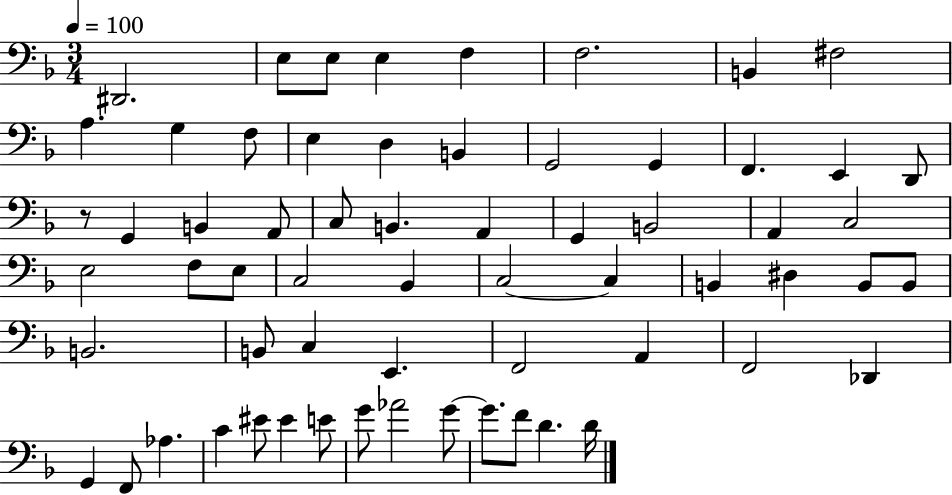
D#2/h. E3/e E3/e E3/q F3/q F3/h. B2/q F#3/h A3/q. G3/q F3/e E3/q D3/q B2/q G2/h G2/q F2/q. E2/q D2/e R/e G2/q B2/q A2/e C3/e B2/q. A2/q G2/q B2/h A2/q C3/h E3/h F3/e E3/e C3/h Bb2/q C3/h C3/q B2/q D#3/q B2/e B2/e B2/h. B2/e C3/q E2/q. F2/h A2/q F2/h Db2/q G2/q F2/e Ab3/q. C4/q E#4/e E#4/q E4/e G4/e Ab4/h G4/e G4/e. F4/e D4/q. D4/s